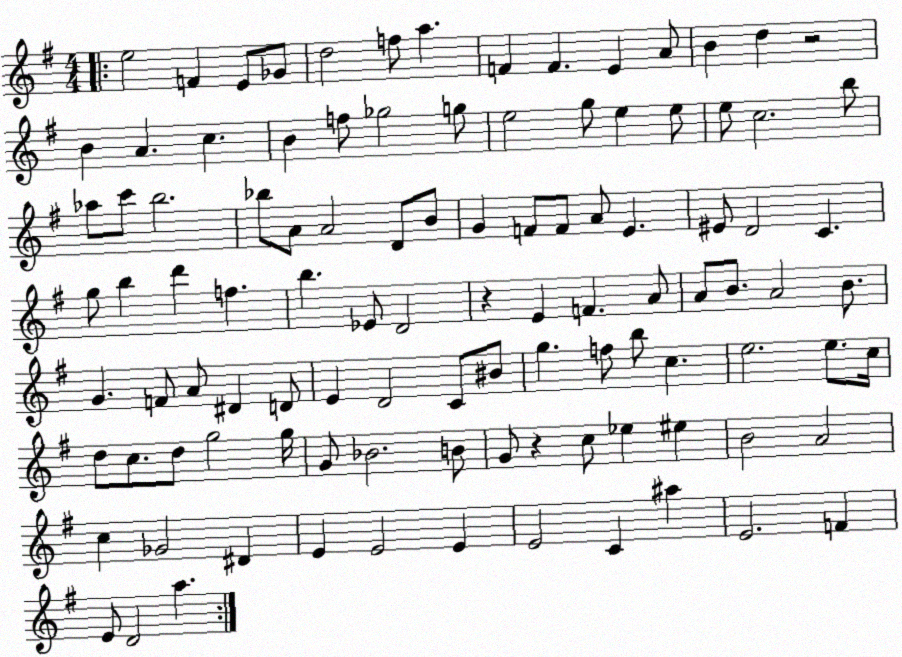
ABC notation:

X:1
T:
M:4/4
L:1/8
K:G
|: e4 =F2 E _G | d4 =f a3 | =F2 =F3 E2 A | B2 d2 z4 |
B2 A3 c3 | B2 =f _g4 =g | e4 g e2 e | e c6 b |
_a c' b6 | _b A A4 D =B | G2 =F =F A E3 | ^E D4 C3 |
g b2 d'2 =f3 | b3 _E D4 | z2 E2 =F3 A | A B3/2 A4 B3/2 |
G3 =F A ^D2 =D | E2 D4 C ^B | g3 =f b c3 | e6 e3/2 c/2 |
d c3/2 d g4 g/2 | G _B6 =B | G z2 c _e2 ^e2 | B4 A4 |
c2 _G4 ^D2 | E2 E4 E2 | E4 C2 ^a2 | E6 =F2 |
E D4 a3 :|